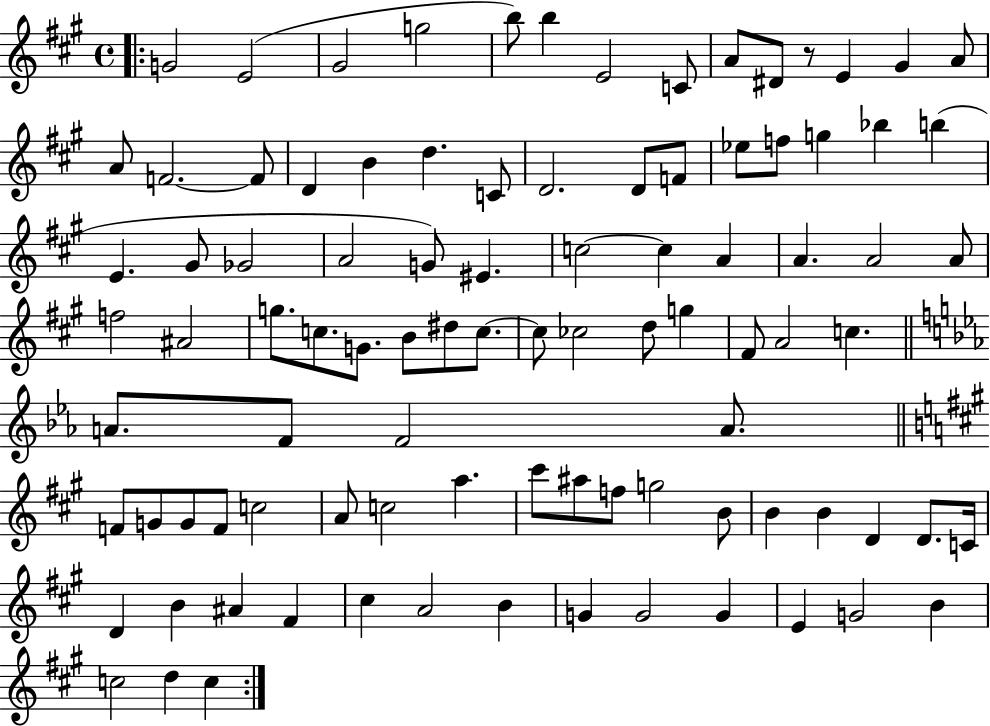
{
  \clef treble
  \time 4/4
  \defaultTimeSignature
  \key a \major
  \repeat volta 2 { \bar ".|:" g'2 e'2( | gis'2 g''2 | b''8) b''4 e'2 c'8 | a'8 dis'8 r8 e'4 gis'4 a'8 | \break a'8 f'2.~ f'8 | d'4 b'4 d''4. c'8 | d'2. d'8 f'8 | ees''8 f''8 g''4 bes''4 b''4( | \break e'4. gis'8 ges'2 | a'2 g'8) eis'4. | c''2~ c''4 a'4 | a'4. a'2 a'8 | \break f''2 ais'2 | g''8. c''8. g'8. b'8 dis''8 c''8.~ | c''8 ces''2 d''8 g''4 | fis'8 a'2 c''4. | \break \bar "||" \break \key c \minor a'8. f'8 f'2 a'8. | \bar "||" \break \key a \major f'8 g'8 g'8 f'8 c''2 | a'8 c''2 a''4. | cis'''8 ais''8 f''8 g''2 b'8 | b'4 b'4 d'4 d'8. c'16 | \break d'4 b'4 ais'4 fis'4 | cis''4 a'2 b'4 | g'4 g'2 g'4 | e'4 g'2 b'4 | \break c''2 d''4 c''4 | }
}